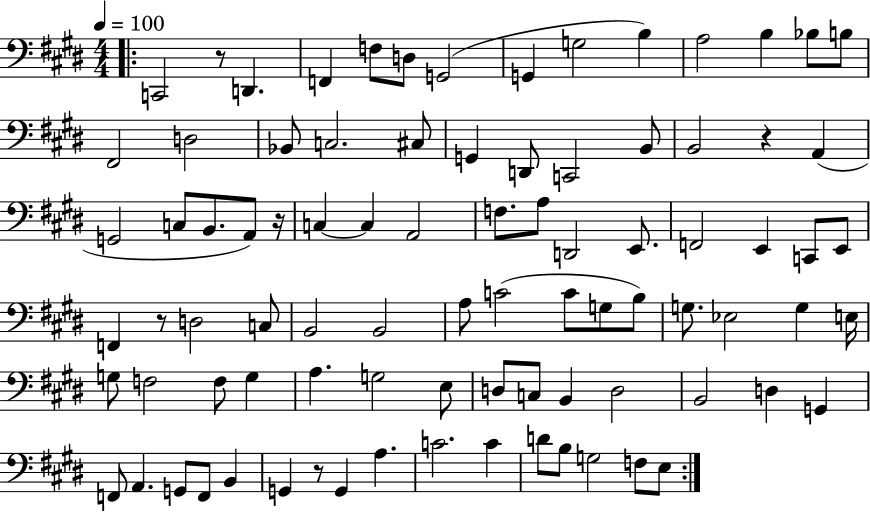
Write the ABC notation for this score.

X:1
T:
M:4/4
L:1/8
Q:1/4=100
K:E clef=bass
|: =C,,4 z =D,,3 | =F,,2 =F, =D, (=G,,4 | =G,,2 =G,4 B,2) | A,4 B,2 _B, =B, |
F,,4 =D,4 | _B,, =C,6 ^C, | =G,,2 =D,, =C,,4 B,, | B,,4 z2 (A,,2 |
=G,,4 =C, B,,3/2 A,,) z/2 | =C,2- =C,2 A,,4 | =F,3/2 A, =D,,4 E,,3/2 | =F,,4 E,,2 =C,, E,, |
=F,,2 z =D,4 =C, | B,,4 B,,4 | A, (=C4 =C =G, B,) | =G,3/2 _E,4 =G,2 =E,/2 |
=G, =F,4 =F, =G,2 | A,3 =G,4 E, | =D, =C, B,,2 =D,4 | B,,4 =D,2 =G,,2 |
=F,, A,,3 =G,, =F,, B,,2 | =G,,2 z =G,,2 A,3 | =C6 =C2 | =D B, =G,4 =F, E, :|